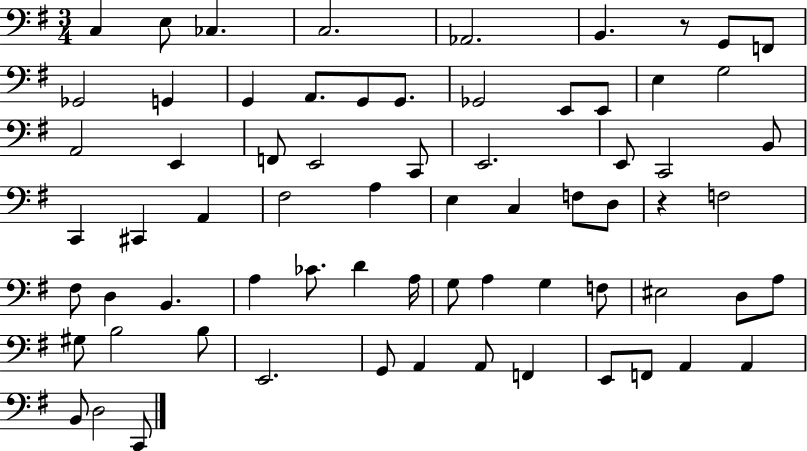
{
  \clef bass
  \numericTimeSignature
  \time 3/4
  \key g \major
  c4 e8 ces4. | c2. | aes,2. | b,4. r8 g,8 f,8 | \break ges,2 g,4 | g,4 a,8. g,8 g,8. | ges,2 e,8 e,8 | e4 g2 | \break a,2 e,4 | f,8 e,2 c,8 | e,2. | e,8 c,2 b,8 | \break c,4 cis,4 a,4 | fis2 a4 | e4 c4 f8 d8 | r4 f2 | \break fis8 d4 b,4. | a4 ces'8. d'4 a16 | g8 a4 g4 f8 | eis2 d8 a8 | \break gis8 b2 b8 | e,2. | g,8 a,4 a,8 f,4 | e,8 f,8 a,4 a,4 | \break b,8 d2 c,8 | \bar "|."
}